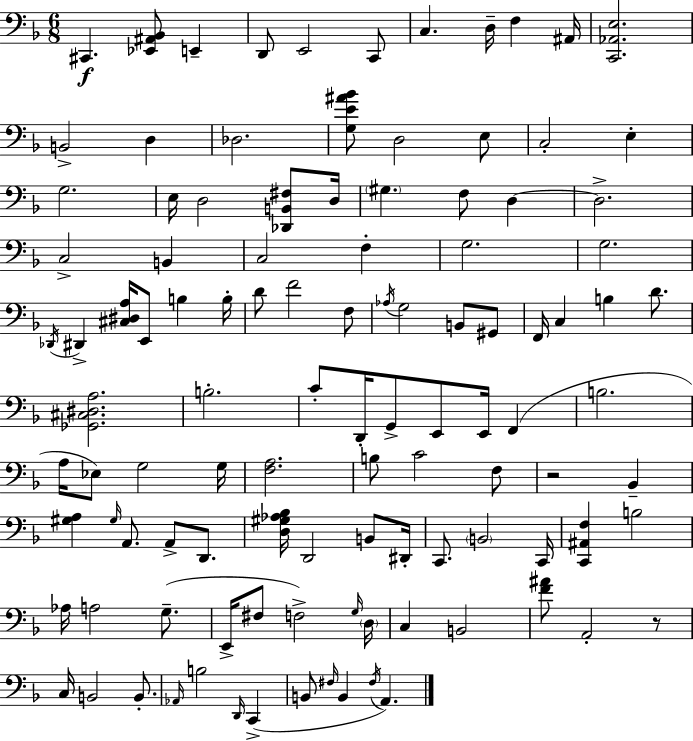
{
  \clef bass
  \numericTimeSignature
  \time 6/8
  \key d \minor
  cis,4.\f <ees, ais, bes,>8 e,4-- | d,8 e,2 c,8 | c4. d16-- f4 ais,16 | <c, aes, e>2. | \break b,2-> d4 | des2. | <g e' ais' bes'>8 d2 e8 | c2-. e4-. | \break g2. | e16 d2 <des, b, fis>8 d16 | \parenthesize gis4. f8 d4~ | d2.-> | \break c2-> b,4 | c2 f4-. | g2. | g2. | \break \acciaccatura { des,16 } dis,4-> <cis dis a>16 e,8 b4 b16-. | d'8 f'2 f8 | \acciaccatura { aes16 } g2 b,8 gis,8 | f,16 c4 b4 d'8. | \break <ges, cis dis a>2. | b2.-. | c'8-. d,16-. g,8-> e,8 e,16 f,4( | b2. | \break a16 ees8) g2 g16 | <f a>2. | b8 c'2 f8 | r2 bes,4-- | \break <gis a>4 \grace { gis16 } a,8. a,8-> d,8. | <d gis aes bes>16 d,2 b,8 dis,16-. | c,8. \parenthesize b,2 c,16 | <c, ais, f>4 b2 | \break aes16 a2 g8.--( | e,16-> fis8 f2->) \grace { g16 } \parenthesize d16 | c4 b,2 | <f' ais'>8 a,2-. r8 | \break c16 b,2 b,8.-. | \grace { aes,16 } b2 \grace { d,16 } c,4->( | b,8 \grace { fis16 } b,4 \acciaccatura { fis16 } a,4.) | \bar "|."
}